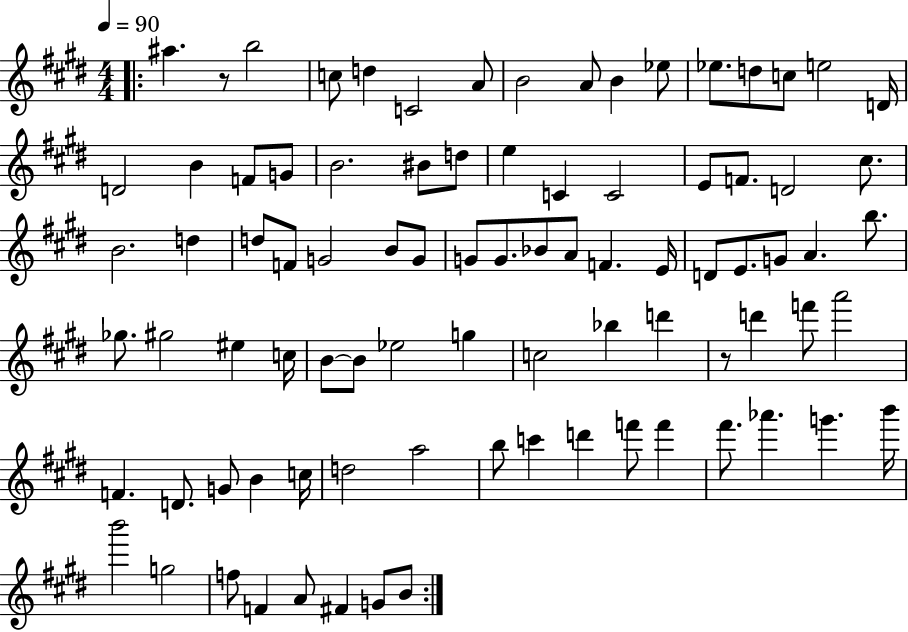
A#5/q. R/e B5/h C5/e D5/q C4/h A4/e B4/h A4/e B4/q Eb5/e Eb5/e. D5/e C5/e E5/h D4/s D4/h B4/q F4/e G4/e B4/h. B#4/e D5/e E5/q C4/q C4/h E4/e F4/e. D4/h C#5/e. B4/h. D5/q D5/e F4/e G4/h B4/e G4/e G4/e G4/e. Bb4/e A4/e F4/q. E4/s D4/e E4/e. G4/e A4/q. B5/e. Gb5/e. G#5/h E#5/q C5/s B4/e B4/e Eb5/h G5/q C5/h Bb5/q D6/q R/e D6/q F6/e A6/h F4/q. D4/e. G4/e B4/q C5/s D5/h A5/h B5/e C6/q D6/q F6/e F6/q F#6/e. Ab6/q. G6/q. B6/s B6/h G5/h F5/e F4/q A4/e F#4/q G4/e B4/e